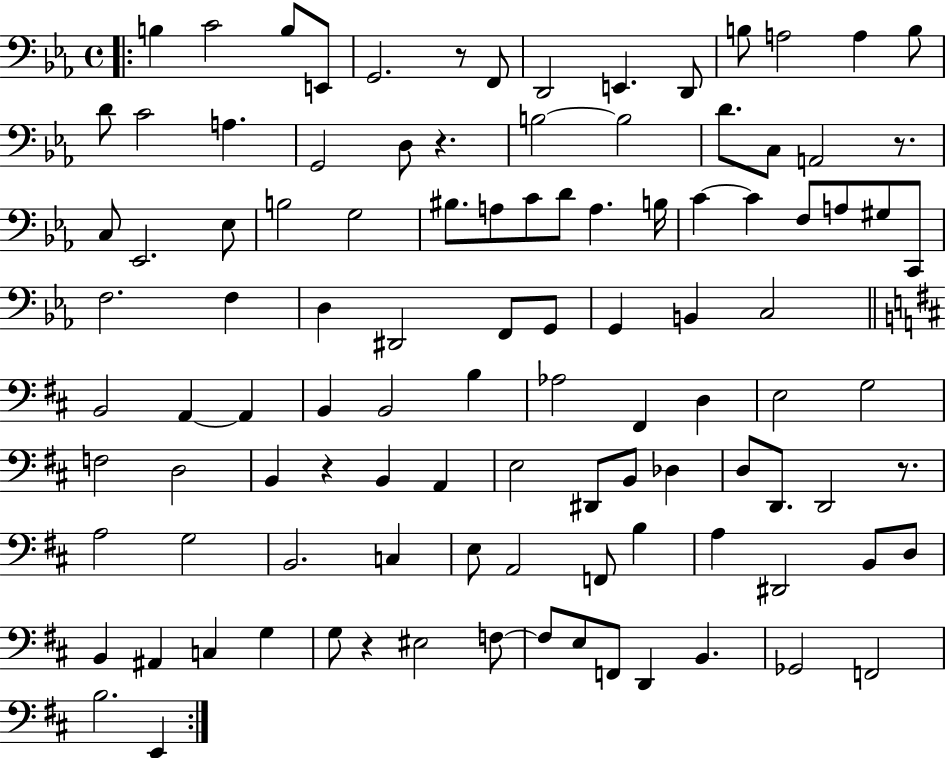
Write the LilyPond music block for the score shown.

{
  \clef bass
  \time 4/4
  \defaultTimeSignature
  \key ees \major
  \repeat volta 2 { \bar ".|:" b4 c'2 b8 e,8 | g,2. r8 f,8 | d,2 e,4. d,8 | b8 a2 a4 b8 | \break d'8 c'2 a4. | g,2 d8 r4. | b2~ b2 | d'8. c8 a,2 r8. | \break c8 ees,2. ees8 | b2 g2 | bis8. a8 c'8 d'8 a4. b16 | c'4~ c'4 f8 a8 gis8 c,8 | \break f2. f4 | d4 dis,2 f,8 g,8 | g,4 b,4 c2 | \bar "||" \break \key b \minor b,2 a,4~ a,4 | b,4 b,2 b4 | aes2 fis,4 d4 | e2 g2 | \break f2 d2 | b,4 r4 b,4 a,4 | e2 dis,8 b,8 des4 | d8 d,8. d,2 r8. | \break a2 g2 | b,2. c4 | e8 a,2 f,8 b4 | a4 dis,2 b,8 d8 | \break b,4 ais,4 c4 g4 | g8 r4 eis2 f8~ | f8 e8 f,8 d,4 b,4. | ges,2 f,2 | \break b2. e,4 | }
}